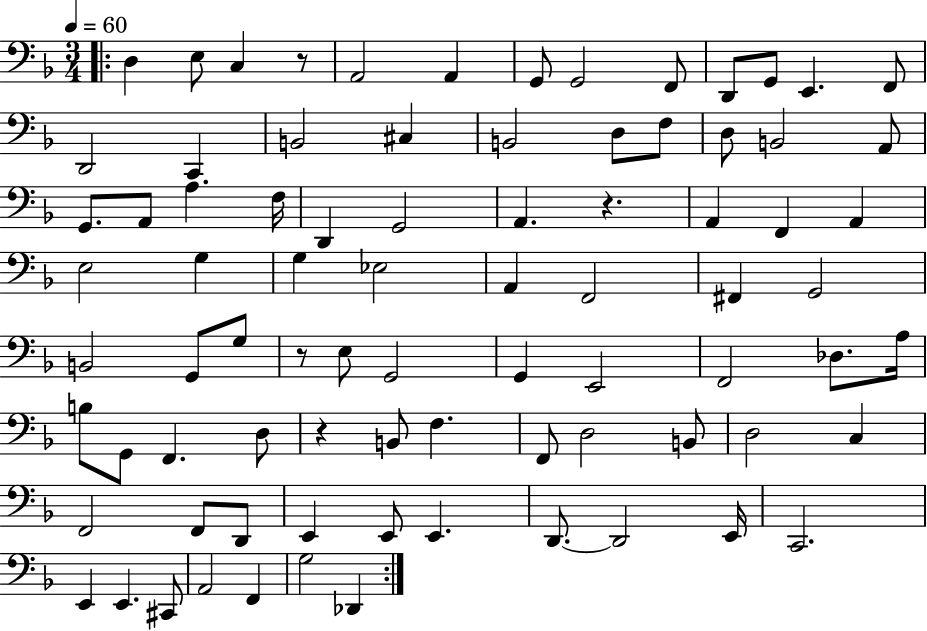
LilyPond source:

{
  \clef bass
  \numericTimeSignature
  \time 3/4
  \key f \major
  \tempo 4 = 60
  \repeat volta 2 { \bar ".|:" d4 e8 c4 r8 | a,2 a,4 | g,8 g,2 f,8 | d,8 g,8 e,4. f,8 | \break d,2 c,4 | b,2 cis4 | b,2 d8 f8 | d8 b,2 a,8 | \break g,8. a,8 a4. f16 | d,4 g,2 | a,4. r4. | a,4 f,4 a,4 | \break e2 g4 | g4 ees2 | a,4 f,2 | fis,4 g,2 | \break b,2 g,8 g8 | r8 e8 g,2 | g,4 e,2 | f,2 des8. a16 | \break b8 g,8 f,4. d8 | r4 b,8 f4. | f,8 d2 b,8 | d2 c4 | \break f,2 f,8 d,8 | e,4 e,8 e,4. | d,8.~ d,2 e,16 | c,2. | \break e,4 e,4. cis,8 | a,2 f,4 | g2 des,4 | }
}